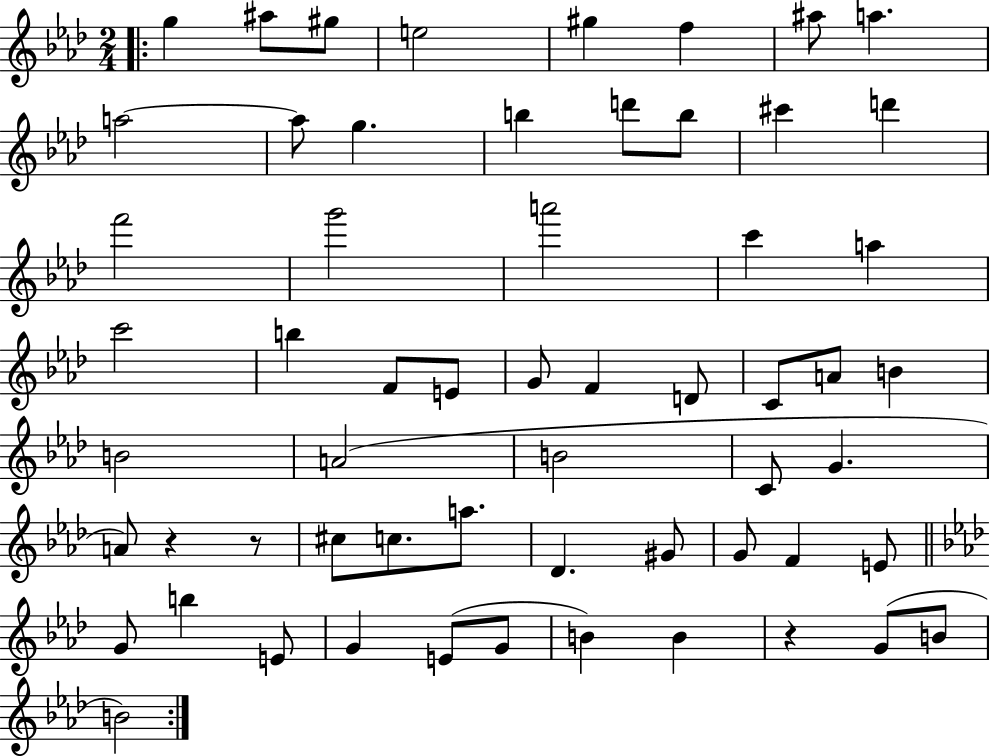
X:1
T:
M:2/4
L:1/8
K:Ab
|: g2 ^a ^g | =e4 | ^g2 f2 | ^a =a3 |
=a4- | =a g3 | =b2 =d' =b | ^c'2 =d'2 |
f'4 | g'4 | =a'4 | c'2 =a2 |
c'4 | =b2 F =E | G F2 =D | C =A =B2 |
=B4 | (=A4 | =B4 | C G3 |
=A) z2 z | ^c =c3/2 =a3/2 | D3 ^G | G F2 =E ||
K:Ab
G =b2 =E | G2 (=E G | =B2) =B2 | z2 (G =B |
=B4) :|